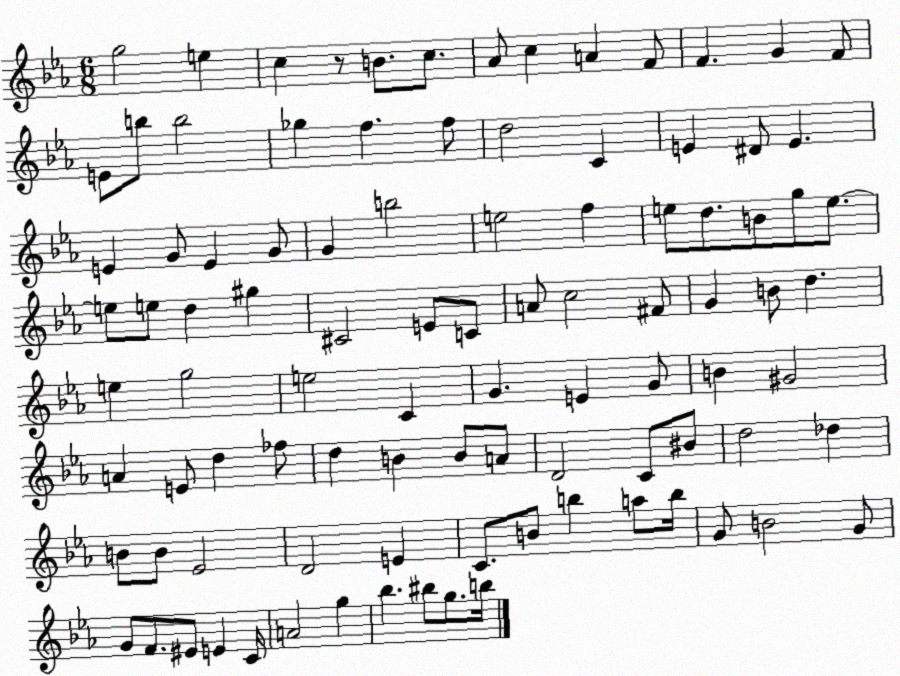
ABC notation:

X:1
T:
M:6/8
L:1/8
K:Eb
g4 =e2 | c2 z =B3/2 c3/2 | A c2 =A2 F | F3 G2 F |
=E =b =b4 | _g2 f3 f | d4 C2 | =E2 ^D =E3 |
=E2 G =E2 G | G2 =b4 | =e4 f2 | =e d3/2 =B g =e3/2- |
=e =e d2 ^g2 | ^C4 =E =C | =A c4 ^F | G2 =B d3 |
=e2 g4 | =e4 C2 | G3 =E2 G | =B2 ^G4 |
=A2 =E d2 _f | d2 =B2 =B =A | D4 C ^B | d4 _d2 |
=B =B E4 | D4 =E2 | C3/2 =B =b2 =a =b/2 | G =B4 G |
G F3/2 ^E =E2 C/2 | =A4 g2 | b3 ^b g3/2 =b/2 |]